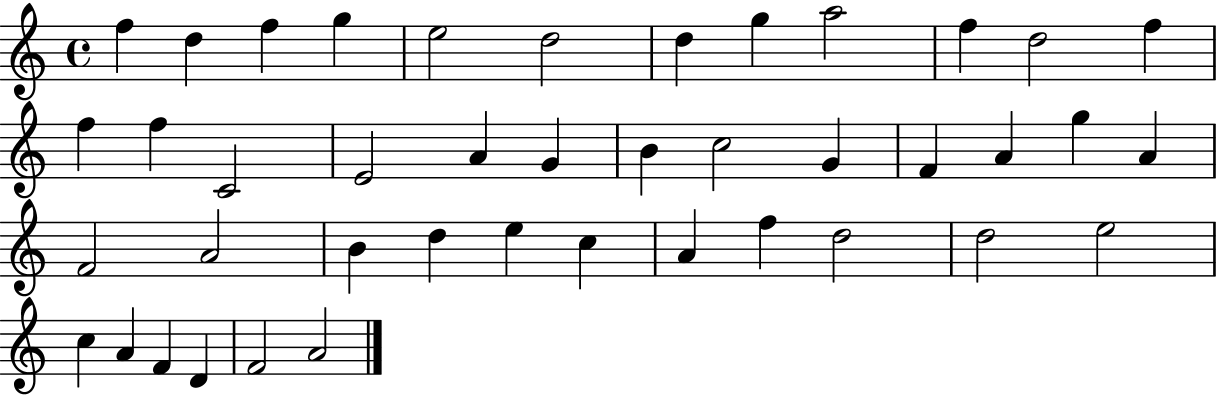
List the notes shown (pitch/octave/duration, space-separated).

F5/q D5/q F5/q G5/q E5/h D5/h D5/q G5/q A5/h F5/q D5/h F5/q F5/q F5/q C4/h E4/h A4/q G4/q B4/q C5/h G4/q F4/q A4/q G5/q A4/q F4/h A4/h B4/q D5/q E5/q C5/q A4/q F5/q D5/h D5/h E5/h C5/q A4/q F4/q D4/q F4/h A4/h